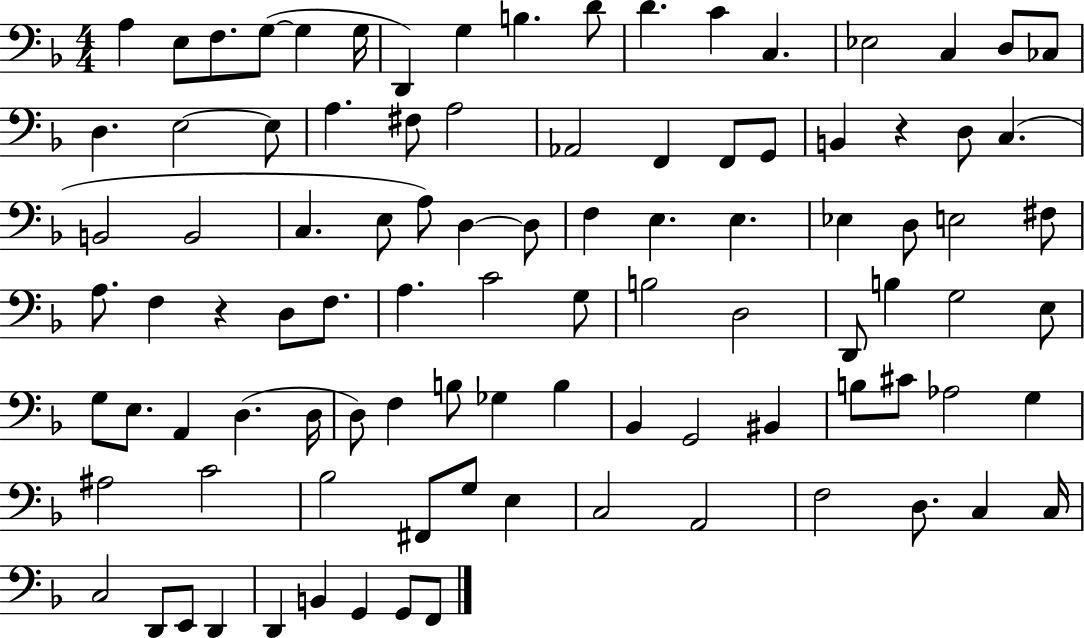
{
  \clef bass
  \numericTimeSignature
  \time 4/4
  \key f \major
  a4 e8 f8. g8~( g4 g16 | d,4) g4 b4. d'8 | d'4. c'4 c4. | ees2 c4 d8 ces8 | \break d4. e2~ e8 | a4. fis8 a2 | aes,2 f,4 f,8 g,8 | b,4 r4 d8 c4.( | \break b,2 b,2 | c4. e8 a8) d4~ d8 | f4 e4. e4. | ees4 d8 e2 fis8 | \break a8. f4 r4 d8 f8. | a4. c'2 g8 | b2 d2 | d,8 b4 g2 e8 | \break g8 e8. a,4 d4.( d16 | d8) f4 b8 ges4 b4 | bes,4 g,2 bis,4 | b8 cis'8 aes2 g4 | \break ais2 c'2 | bes2 fis,8 g8 e4 | c2 a,2 | f2 d8. c4 c16 | \break c2 d,8 e,8 d,4 | d,4 b,4 g,4 g,8 f,8 | \bar "|."
}